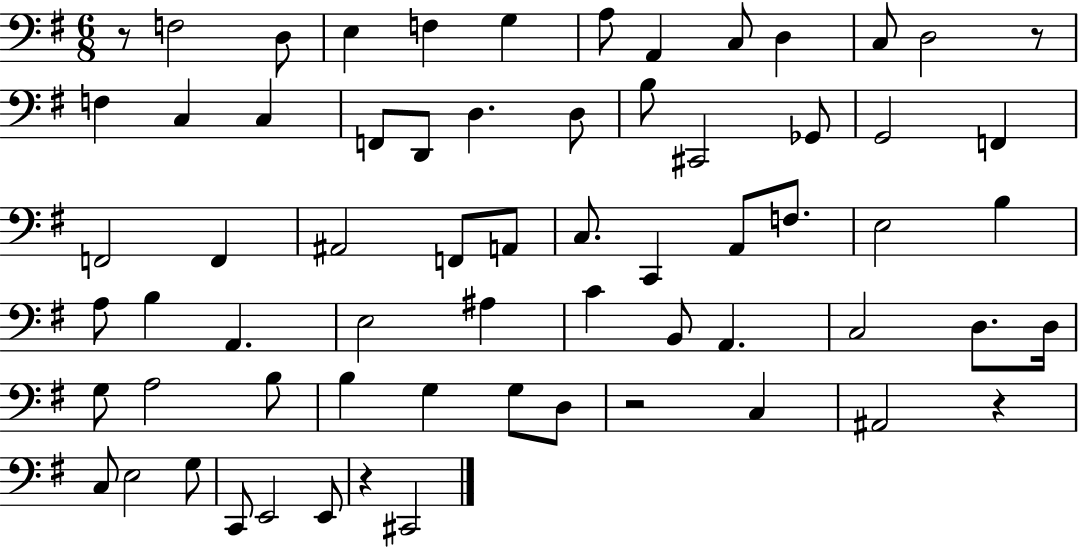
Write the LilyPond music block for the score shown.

{
  \clef bass
  \numericTimeSignature
  \time 6/8
  \key g \major
  r8 f2 d8 | e4 f4 g4 | a8 a,4 c8 d4 | c8 d2 r8 | \break f4 c4 c4 | f,8 d,8 d4. d8 | b8 cis,2 ges,8 | g,2 f,4 | \break f,2 f,4 | ais,2 f,8 a,8 | c8. c,4 a,8 f8. | e2 b4 | \break a8 b4 a,4. | e2 ais4 | c'4 b,8 a,4. | c2 d8. d16 | \break g8 a2 b8 | b4 g4 g8 d8 | r2 c4 | ais,2 r4 | \break c8 e2 g8 | c,8 e,2 e,8 | r4 cis,2 | \bar "|."
}